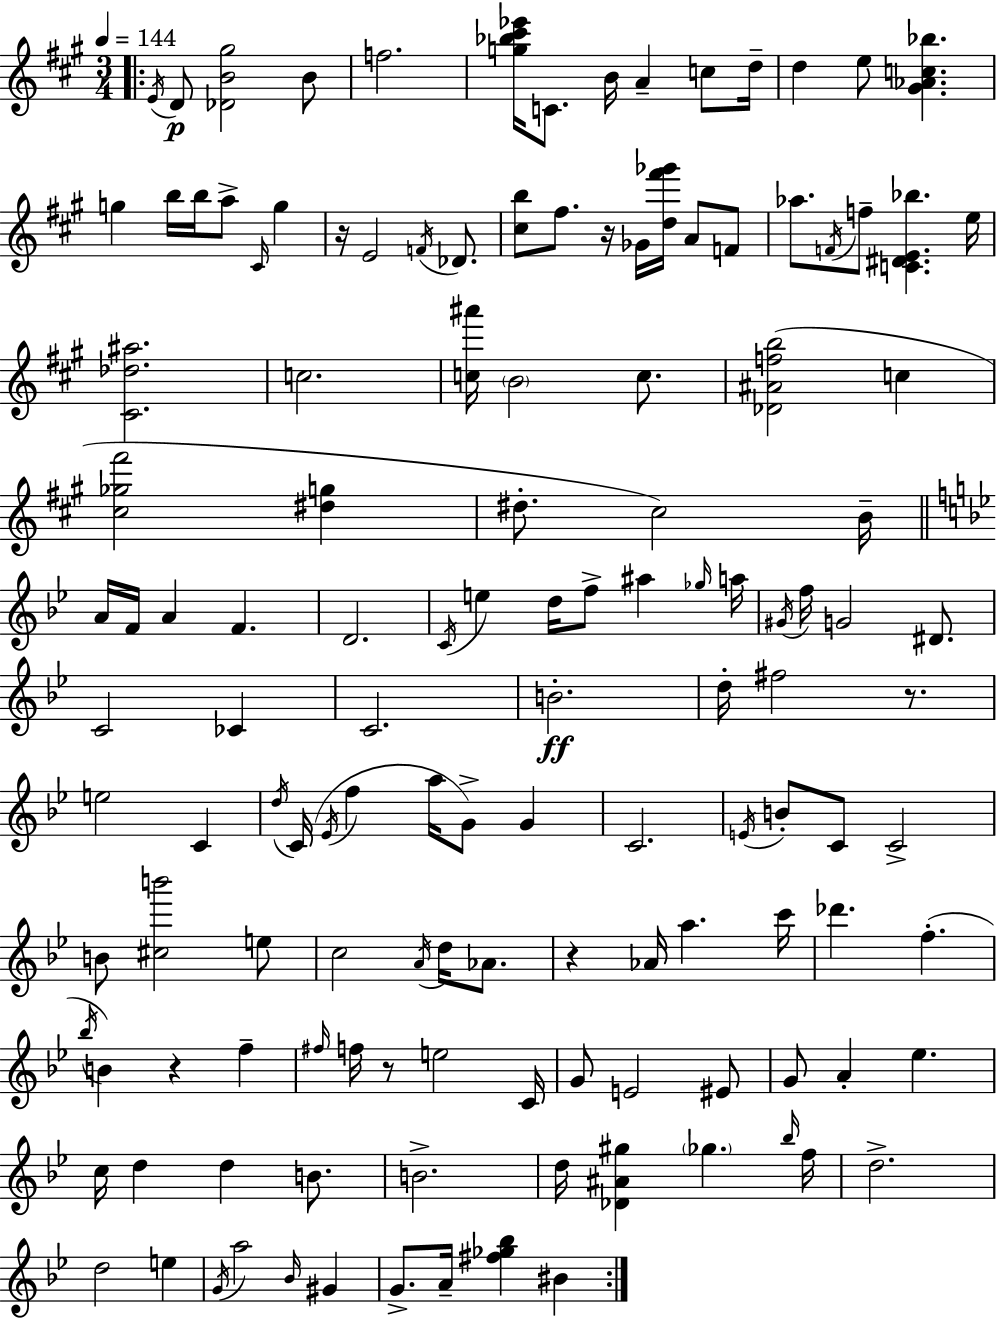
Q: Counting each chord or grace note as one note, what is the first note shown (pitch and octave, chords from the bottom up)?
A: E4